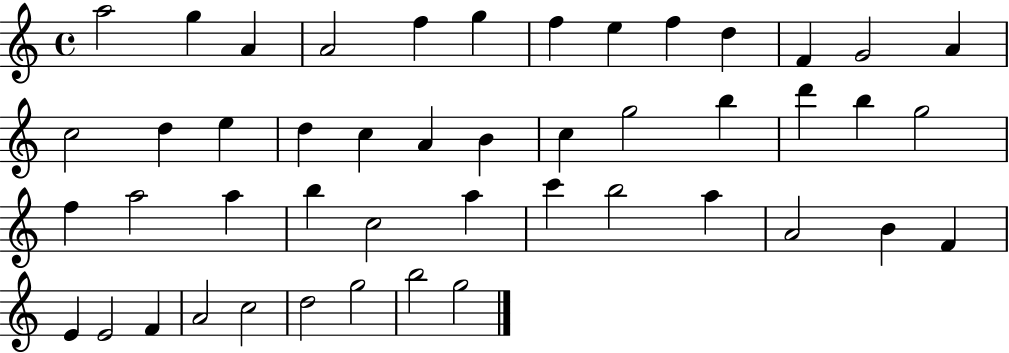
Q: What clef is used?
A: treble